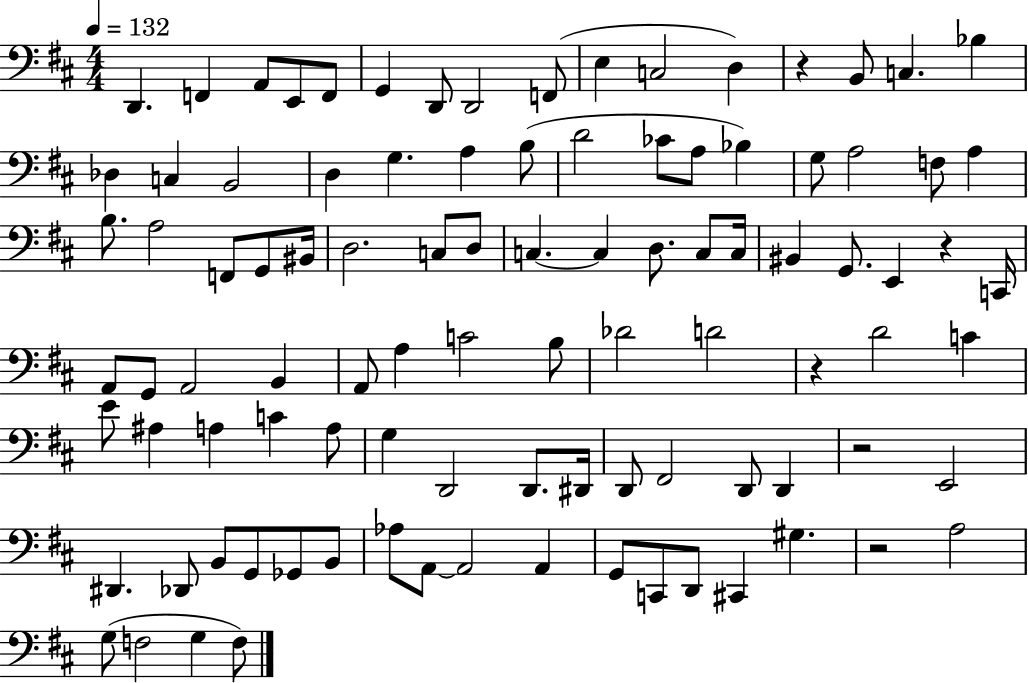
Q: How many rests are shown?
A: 5